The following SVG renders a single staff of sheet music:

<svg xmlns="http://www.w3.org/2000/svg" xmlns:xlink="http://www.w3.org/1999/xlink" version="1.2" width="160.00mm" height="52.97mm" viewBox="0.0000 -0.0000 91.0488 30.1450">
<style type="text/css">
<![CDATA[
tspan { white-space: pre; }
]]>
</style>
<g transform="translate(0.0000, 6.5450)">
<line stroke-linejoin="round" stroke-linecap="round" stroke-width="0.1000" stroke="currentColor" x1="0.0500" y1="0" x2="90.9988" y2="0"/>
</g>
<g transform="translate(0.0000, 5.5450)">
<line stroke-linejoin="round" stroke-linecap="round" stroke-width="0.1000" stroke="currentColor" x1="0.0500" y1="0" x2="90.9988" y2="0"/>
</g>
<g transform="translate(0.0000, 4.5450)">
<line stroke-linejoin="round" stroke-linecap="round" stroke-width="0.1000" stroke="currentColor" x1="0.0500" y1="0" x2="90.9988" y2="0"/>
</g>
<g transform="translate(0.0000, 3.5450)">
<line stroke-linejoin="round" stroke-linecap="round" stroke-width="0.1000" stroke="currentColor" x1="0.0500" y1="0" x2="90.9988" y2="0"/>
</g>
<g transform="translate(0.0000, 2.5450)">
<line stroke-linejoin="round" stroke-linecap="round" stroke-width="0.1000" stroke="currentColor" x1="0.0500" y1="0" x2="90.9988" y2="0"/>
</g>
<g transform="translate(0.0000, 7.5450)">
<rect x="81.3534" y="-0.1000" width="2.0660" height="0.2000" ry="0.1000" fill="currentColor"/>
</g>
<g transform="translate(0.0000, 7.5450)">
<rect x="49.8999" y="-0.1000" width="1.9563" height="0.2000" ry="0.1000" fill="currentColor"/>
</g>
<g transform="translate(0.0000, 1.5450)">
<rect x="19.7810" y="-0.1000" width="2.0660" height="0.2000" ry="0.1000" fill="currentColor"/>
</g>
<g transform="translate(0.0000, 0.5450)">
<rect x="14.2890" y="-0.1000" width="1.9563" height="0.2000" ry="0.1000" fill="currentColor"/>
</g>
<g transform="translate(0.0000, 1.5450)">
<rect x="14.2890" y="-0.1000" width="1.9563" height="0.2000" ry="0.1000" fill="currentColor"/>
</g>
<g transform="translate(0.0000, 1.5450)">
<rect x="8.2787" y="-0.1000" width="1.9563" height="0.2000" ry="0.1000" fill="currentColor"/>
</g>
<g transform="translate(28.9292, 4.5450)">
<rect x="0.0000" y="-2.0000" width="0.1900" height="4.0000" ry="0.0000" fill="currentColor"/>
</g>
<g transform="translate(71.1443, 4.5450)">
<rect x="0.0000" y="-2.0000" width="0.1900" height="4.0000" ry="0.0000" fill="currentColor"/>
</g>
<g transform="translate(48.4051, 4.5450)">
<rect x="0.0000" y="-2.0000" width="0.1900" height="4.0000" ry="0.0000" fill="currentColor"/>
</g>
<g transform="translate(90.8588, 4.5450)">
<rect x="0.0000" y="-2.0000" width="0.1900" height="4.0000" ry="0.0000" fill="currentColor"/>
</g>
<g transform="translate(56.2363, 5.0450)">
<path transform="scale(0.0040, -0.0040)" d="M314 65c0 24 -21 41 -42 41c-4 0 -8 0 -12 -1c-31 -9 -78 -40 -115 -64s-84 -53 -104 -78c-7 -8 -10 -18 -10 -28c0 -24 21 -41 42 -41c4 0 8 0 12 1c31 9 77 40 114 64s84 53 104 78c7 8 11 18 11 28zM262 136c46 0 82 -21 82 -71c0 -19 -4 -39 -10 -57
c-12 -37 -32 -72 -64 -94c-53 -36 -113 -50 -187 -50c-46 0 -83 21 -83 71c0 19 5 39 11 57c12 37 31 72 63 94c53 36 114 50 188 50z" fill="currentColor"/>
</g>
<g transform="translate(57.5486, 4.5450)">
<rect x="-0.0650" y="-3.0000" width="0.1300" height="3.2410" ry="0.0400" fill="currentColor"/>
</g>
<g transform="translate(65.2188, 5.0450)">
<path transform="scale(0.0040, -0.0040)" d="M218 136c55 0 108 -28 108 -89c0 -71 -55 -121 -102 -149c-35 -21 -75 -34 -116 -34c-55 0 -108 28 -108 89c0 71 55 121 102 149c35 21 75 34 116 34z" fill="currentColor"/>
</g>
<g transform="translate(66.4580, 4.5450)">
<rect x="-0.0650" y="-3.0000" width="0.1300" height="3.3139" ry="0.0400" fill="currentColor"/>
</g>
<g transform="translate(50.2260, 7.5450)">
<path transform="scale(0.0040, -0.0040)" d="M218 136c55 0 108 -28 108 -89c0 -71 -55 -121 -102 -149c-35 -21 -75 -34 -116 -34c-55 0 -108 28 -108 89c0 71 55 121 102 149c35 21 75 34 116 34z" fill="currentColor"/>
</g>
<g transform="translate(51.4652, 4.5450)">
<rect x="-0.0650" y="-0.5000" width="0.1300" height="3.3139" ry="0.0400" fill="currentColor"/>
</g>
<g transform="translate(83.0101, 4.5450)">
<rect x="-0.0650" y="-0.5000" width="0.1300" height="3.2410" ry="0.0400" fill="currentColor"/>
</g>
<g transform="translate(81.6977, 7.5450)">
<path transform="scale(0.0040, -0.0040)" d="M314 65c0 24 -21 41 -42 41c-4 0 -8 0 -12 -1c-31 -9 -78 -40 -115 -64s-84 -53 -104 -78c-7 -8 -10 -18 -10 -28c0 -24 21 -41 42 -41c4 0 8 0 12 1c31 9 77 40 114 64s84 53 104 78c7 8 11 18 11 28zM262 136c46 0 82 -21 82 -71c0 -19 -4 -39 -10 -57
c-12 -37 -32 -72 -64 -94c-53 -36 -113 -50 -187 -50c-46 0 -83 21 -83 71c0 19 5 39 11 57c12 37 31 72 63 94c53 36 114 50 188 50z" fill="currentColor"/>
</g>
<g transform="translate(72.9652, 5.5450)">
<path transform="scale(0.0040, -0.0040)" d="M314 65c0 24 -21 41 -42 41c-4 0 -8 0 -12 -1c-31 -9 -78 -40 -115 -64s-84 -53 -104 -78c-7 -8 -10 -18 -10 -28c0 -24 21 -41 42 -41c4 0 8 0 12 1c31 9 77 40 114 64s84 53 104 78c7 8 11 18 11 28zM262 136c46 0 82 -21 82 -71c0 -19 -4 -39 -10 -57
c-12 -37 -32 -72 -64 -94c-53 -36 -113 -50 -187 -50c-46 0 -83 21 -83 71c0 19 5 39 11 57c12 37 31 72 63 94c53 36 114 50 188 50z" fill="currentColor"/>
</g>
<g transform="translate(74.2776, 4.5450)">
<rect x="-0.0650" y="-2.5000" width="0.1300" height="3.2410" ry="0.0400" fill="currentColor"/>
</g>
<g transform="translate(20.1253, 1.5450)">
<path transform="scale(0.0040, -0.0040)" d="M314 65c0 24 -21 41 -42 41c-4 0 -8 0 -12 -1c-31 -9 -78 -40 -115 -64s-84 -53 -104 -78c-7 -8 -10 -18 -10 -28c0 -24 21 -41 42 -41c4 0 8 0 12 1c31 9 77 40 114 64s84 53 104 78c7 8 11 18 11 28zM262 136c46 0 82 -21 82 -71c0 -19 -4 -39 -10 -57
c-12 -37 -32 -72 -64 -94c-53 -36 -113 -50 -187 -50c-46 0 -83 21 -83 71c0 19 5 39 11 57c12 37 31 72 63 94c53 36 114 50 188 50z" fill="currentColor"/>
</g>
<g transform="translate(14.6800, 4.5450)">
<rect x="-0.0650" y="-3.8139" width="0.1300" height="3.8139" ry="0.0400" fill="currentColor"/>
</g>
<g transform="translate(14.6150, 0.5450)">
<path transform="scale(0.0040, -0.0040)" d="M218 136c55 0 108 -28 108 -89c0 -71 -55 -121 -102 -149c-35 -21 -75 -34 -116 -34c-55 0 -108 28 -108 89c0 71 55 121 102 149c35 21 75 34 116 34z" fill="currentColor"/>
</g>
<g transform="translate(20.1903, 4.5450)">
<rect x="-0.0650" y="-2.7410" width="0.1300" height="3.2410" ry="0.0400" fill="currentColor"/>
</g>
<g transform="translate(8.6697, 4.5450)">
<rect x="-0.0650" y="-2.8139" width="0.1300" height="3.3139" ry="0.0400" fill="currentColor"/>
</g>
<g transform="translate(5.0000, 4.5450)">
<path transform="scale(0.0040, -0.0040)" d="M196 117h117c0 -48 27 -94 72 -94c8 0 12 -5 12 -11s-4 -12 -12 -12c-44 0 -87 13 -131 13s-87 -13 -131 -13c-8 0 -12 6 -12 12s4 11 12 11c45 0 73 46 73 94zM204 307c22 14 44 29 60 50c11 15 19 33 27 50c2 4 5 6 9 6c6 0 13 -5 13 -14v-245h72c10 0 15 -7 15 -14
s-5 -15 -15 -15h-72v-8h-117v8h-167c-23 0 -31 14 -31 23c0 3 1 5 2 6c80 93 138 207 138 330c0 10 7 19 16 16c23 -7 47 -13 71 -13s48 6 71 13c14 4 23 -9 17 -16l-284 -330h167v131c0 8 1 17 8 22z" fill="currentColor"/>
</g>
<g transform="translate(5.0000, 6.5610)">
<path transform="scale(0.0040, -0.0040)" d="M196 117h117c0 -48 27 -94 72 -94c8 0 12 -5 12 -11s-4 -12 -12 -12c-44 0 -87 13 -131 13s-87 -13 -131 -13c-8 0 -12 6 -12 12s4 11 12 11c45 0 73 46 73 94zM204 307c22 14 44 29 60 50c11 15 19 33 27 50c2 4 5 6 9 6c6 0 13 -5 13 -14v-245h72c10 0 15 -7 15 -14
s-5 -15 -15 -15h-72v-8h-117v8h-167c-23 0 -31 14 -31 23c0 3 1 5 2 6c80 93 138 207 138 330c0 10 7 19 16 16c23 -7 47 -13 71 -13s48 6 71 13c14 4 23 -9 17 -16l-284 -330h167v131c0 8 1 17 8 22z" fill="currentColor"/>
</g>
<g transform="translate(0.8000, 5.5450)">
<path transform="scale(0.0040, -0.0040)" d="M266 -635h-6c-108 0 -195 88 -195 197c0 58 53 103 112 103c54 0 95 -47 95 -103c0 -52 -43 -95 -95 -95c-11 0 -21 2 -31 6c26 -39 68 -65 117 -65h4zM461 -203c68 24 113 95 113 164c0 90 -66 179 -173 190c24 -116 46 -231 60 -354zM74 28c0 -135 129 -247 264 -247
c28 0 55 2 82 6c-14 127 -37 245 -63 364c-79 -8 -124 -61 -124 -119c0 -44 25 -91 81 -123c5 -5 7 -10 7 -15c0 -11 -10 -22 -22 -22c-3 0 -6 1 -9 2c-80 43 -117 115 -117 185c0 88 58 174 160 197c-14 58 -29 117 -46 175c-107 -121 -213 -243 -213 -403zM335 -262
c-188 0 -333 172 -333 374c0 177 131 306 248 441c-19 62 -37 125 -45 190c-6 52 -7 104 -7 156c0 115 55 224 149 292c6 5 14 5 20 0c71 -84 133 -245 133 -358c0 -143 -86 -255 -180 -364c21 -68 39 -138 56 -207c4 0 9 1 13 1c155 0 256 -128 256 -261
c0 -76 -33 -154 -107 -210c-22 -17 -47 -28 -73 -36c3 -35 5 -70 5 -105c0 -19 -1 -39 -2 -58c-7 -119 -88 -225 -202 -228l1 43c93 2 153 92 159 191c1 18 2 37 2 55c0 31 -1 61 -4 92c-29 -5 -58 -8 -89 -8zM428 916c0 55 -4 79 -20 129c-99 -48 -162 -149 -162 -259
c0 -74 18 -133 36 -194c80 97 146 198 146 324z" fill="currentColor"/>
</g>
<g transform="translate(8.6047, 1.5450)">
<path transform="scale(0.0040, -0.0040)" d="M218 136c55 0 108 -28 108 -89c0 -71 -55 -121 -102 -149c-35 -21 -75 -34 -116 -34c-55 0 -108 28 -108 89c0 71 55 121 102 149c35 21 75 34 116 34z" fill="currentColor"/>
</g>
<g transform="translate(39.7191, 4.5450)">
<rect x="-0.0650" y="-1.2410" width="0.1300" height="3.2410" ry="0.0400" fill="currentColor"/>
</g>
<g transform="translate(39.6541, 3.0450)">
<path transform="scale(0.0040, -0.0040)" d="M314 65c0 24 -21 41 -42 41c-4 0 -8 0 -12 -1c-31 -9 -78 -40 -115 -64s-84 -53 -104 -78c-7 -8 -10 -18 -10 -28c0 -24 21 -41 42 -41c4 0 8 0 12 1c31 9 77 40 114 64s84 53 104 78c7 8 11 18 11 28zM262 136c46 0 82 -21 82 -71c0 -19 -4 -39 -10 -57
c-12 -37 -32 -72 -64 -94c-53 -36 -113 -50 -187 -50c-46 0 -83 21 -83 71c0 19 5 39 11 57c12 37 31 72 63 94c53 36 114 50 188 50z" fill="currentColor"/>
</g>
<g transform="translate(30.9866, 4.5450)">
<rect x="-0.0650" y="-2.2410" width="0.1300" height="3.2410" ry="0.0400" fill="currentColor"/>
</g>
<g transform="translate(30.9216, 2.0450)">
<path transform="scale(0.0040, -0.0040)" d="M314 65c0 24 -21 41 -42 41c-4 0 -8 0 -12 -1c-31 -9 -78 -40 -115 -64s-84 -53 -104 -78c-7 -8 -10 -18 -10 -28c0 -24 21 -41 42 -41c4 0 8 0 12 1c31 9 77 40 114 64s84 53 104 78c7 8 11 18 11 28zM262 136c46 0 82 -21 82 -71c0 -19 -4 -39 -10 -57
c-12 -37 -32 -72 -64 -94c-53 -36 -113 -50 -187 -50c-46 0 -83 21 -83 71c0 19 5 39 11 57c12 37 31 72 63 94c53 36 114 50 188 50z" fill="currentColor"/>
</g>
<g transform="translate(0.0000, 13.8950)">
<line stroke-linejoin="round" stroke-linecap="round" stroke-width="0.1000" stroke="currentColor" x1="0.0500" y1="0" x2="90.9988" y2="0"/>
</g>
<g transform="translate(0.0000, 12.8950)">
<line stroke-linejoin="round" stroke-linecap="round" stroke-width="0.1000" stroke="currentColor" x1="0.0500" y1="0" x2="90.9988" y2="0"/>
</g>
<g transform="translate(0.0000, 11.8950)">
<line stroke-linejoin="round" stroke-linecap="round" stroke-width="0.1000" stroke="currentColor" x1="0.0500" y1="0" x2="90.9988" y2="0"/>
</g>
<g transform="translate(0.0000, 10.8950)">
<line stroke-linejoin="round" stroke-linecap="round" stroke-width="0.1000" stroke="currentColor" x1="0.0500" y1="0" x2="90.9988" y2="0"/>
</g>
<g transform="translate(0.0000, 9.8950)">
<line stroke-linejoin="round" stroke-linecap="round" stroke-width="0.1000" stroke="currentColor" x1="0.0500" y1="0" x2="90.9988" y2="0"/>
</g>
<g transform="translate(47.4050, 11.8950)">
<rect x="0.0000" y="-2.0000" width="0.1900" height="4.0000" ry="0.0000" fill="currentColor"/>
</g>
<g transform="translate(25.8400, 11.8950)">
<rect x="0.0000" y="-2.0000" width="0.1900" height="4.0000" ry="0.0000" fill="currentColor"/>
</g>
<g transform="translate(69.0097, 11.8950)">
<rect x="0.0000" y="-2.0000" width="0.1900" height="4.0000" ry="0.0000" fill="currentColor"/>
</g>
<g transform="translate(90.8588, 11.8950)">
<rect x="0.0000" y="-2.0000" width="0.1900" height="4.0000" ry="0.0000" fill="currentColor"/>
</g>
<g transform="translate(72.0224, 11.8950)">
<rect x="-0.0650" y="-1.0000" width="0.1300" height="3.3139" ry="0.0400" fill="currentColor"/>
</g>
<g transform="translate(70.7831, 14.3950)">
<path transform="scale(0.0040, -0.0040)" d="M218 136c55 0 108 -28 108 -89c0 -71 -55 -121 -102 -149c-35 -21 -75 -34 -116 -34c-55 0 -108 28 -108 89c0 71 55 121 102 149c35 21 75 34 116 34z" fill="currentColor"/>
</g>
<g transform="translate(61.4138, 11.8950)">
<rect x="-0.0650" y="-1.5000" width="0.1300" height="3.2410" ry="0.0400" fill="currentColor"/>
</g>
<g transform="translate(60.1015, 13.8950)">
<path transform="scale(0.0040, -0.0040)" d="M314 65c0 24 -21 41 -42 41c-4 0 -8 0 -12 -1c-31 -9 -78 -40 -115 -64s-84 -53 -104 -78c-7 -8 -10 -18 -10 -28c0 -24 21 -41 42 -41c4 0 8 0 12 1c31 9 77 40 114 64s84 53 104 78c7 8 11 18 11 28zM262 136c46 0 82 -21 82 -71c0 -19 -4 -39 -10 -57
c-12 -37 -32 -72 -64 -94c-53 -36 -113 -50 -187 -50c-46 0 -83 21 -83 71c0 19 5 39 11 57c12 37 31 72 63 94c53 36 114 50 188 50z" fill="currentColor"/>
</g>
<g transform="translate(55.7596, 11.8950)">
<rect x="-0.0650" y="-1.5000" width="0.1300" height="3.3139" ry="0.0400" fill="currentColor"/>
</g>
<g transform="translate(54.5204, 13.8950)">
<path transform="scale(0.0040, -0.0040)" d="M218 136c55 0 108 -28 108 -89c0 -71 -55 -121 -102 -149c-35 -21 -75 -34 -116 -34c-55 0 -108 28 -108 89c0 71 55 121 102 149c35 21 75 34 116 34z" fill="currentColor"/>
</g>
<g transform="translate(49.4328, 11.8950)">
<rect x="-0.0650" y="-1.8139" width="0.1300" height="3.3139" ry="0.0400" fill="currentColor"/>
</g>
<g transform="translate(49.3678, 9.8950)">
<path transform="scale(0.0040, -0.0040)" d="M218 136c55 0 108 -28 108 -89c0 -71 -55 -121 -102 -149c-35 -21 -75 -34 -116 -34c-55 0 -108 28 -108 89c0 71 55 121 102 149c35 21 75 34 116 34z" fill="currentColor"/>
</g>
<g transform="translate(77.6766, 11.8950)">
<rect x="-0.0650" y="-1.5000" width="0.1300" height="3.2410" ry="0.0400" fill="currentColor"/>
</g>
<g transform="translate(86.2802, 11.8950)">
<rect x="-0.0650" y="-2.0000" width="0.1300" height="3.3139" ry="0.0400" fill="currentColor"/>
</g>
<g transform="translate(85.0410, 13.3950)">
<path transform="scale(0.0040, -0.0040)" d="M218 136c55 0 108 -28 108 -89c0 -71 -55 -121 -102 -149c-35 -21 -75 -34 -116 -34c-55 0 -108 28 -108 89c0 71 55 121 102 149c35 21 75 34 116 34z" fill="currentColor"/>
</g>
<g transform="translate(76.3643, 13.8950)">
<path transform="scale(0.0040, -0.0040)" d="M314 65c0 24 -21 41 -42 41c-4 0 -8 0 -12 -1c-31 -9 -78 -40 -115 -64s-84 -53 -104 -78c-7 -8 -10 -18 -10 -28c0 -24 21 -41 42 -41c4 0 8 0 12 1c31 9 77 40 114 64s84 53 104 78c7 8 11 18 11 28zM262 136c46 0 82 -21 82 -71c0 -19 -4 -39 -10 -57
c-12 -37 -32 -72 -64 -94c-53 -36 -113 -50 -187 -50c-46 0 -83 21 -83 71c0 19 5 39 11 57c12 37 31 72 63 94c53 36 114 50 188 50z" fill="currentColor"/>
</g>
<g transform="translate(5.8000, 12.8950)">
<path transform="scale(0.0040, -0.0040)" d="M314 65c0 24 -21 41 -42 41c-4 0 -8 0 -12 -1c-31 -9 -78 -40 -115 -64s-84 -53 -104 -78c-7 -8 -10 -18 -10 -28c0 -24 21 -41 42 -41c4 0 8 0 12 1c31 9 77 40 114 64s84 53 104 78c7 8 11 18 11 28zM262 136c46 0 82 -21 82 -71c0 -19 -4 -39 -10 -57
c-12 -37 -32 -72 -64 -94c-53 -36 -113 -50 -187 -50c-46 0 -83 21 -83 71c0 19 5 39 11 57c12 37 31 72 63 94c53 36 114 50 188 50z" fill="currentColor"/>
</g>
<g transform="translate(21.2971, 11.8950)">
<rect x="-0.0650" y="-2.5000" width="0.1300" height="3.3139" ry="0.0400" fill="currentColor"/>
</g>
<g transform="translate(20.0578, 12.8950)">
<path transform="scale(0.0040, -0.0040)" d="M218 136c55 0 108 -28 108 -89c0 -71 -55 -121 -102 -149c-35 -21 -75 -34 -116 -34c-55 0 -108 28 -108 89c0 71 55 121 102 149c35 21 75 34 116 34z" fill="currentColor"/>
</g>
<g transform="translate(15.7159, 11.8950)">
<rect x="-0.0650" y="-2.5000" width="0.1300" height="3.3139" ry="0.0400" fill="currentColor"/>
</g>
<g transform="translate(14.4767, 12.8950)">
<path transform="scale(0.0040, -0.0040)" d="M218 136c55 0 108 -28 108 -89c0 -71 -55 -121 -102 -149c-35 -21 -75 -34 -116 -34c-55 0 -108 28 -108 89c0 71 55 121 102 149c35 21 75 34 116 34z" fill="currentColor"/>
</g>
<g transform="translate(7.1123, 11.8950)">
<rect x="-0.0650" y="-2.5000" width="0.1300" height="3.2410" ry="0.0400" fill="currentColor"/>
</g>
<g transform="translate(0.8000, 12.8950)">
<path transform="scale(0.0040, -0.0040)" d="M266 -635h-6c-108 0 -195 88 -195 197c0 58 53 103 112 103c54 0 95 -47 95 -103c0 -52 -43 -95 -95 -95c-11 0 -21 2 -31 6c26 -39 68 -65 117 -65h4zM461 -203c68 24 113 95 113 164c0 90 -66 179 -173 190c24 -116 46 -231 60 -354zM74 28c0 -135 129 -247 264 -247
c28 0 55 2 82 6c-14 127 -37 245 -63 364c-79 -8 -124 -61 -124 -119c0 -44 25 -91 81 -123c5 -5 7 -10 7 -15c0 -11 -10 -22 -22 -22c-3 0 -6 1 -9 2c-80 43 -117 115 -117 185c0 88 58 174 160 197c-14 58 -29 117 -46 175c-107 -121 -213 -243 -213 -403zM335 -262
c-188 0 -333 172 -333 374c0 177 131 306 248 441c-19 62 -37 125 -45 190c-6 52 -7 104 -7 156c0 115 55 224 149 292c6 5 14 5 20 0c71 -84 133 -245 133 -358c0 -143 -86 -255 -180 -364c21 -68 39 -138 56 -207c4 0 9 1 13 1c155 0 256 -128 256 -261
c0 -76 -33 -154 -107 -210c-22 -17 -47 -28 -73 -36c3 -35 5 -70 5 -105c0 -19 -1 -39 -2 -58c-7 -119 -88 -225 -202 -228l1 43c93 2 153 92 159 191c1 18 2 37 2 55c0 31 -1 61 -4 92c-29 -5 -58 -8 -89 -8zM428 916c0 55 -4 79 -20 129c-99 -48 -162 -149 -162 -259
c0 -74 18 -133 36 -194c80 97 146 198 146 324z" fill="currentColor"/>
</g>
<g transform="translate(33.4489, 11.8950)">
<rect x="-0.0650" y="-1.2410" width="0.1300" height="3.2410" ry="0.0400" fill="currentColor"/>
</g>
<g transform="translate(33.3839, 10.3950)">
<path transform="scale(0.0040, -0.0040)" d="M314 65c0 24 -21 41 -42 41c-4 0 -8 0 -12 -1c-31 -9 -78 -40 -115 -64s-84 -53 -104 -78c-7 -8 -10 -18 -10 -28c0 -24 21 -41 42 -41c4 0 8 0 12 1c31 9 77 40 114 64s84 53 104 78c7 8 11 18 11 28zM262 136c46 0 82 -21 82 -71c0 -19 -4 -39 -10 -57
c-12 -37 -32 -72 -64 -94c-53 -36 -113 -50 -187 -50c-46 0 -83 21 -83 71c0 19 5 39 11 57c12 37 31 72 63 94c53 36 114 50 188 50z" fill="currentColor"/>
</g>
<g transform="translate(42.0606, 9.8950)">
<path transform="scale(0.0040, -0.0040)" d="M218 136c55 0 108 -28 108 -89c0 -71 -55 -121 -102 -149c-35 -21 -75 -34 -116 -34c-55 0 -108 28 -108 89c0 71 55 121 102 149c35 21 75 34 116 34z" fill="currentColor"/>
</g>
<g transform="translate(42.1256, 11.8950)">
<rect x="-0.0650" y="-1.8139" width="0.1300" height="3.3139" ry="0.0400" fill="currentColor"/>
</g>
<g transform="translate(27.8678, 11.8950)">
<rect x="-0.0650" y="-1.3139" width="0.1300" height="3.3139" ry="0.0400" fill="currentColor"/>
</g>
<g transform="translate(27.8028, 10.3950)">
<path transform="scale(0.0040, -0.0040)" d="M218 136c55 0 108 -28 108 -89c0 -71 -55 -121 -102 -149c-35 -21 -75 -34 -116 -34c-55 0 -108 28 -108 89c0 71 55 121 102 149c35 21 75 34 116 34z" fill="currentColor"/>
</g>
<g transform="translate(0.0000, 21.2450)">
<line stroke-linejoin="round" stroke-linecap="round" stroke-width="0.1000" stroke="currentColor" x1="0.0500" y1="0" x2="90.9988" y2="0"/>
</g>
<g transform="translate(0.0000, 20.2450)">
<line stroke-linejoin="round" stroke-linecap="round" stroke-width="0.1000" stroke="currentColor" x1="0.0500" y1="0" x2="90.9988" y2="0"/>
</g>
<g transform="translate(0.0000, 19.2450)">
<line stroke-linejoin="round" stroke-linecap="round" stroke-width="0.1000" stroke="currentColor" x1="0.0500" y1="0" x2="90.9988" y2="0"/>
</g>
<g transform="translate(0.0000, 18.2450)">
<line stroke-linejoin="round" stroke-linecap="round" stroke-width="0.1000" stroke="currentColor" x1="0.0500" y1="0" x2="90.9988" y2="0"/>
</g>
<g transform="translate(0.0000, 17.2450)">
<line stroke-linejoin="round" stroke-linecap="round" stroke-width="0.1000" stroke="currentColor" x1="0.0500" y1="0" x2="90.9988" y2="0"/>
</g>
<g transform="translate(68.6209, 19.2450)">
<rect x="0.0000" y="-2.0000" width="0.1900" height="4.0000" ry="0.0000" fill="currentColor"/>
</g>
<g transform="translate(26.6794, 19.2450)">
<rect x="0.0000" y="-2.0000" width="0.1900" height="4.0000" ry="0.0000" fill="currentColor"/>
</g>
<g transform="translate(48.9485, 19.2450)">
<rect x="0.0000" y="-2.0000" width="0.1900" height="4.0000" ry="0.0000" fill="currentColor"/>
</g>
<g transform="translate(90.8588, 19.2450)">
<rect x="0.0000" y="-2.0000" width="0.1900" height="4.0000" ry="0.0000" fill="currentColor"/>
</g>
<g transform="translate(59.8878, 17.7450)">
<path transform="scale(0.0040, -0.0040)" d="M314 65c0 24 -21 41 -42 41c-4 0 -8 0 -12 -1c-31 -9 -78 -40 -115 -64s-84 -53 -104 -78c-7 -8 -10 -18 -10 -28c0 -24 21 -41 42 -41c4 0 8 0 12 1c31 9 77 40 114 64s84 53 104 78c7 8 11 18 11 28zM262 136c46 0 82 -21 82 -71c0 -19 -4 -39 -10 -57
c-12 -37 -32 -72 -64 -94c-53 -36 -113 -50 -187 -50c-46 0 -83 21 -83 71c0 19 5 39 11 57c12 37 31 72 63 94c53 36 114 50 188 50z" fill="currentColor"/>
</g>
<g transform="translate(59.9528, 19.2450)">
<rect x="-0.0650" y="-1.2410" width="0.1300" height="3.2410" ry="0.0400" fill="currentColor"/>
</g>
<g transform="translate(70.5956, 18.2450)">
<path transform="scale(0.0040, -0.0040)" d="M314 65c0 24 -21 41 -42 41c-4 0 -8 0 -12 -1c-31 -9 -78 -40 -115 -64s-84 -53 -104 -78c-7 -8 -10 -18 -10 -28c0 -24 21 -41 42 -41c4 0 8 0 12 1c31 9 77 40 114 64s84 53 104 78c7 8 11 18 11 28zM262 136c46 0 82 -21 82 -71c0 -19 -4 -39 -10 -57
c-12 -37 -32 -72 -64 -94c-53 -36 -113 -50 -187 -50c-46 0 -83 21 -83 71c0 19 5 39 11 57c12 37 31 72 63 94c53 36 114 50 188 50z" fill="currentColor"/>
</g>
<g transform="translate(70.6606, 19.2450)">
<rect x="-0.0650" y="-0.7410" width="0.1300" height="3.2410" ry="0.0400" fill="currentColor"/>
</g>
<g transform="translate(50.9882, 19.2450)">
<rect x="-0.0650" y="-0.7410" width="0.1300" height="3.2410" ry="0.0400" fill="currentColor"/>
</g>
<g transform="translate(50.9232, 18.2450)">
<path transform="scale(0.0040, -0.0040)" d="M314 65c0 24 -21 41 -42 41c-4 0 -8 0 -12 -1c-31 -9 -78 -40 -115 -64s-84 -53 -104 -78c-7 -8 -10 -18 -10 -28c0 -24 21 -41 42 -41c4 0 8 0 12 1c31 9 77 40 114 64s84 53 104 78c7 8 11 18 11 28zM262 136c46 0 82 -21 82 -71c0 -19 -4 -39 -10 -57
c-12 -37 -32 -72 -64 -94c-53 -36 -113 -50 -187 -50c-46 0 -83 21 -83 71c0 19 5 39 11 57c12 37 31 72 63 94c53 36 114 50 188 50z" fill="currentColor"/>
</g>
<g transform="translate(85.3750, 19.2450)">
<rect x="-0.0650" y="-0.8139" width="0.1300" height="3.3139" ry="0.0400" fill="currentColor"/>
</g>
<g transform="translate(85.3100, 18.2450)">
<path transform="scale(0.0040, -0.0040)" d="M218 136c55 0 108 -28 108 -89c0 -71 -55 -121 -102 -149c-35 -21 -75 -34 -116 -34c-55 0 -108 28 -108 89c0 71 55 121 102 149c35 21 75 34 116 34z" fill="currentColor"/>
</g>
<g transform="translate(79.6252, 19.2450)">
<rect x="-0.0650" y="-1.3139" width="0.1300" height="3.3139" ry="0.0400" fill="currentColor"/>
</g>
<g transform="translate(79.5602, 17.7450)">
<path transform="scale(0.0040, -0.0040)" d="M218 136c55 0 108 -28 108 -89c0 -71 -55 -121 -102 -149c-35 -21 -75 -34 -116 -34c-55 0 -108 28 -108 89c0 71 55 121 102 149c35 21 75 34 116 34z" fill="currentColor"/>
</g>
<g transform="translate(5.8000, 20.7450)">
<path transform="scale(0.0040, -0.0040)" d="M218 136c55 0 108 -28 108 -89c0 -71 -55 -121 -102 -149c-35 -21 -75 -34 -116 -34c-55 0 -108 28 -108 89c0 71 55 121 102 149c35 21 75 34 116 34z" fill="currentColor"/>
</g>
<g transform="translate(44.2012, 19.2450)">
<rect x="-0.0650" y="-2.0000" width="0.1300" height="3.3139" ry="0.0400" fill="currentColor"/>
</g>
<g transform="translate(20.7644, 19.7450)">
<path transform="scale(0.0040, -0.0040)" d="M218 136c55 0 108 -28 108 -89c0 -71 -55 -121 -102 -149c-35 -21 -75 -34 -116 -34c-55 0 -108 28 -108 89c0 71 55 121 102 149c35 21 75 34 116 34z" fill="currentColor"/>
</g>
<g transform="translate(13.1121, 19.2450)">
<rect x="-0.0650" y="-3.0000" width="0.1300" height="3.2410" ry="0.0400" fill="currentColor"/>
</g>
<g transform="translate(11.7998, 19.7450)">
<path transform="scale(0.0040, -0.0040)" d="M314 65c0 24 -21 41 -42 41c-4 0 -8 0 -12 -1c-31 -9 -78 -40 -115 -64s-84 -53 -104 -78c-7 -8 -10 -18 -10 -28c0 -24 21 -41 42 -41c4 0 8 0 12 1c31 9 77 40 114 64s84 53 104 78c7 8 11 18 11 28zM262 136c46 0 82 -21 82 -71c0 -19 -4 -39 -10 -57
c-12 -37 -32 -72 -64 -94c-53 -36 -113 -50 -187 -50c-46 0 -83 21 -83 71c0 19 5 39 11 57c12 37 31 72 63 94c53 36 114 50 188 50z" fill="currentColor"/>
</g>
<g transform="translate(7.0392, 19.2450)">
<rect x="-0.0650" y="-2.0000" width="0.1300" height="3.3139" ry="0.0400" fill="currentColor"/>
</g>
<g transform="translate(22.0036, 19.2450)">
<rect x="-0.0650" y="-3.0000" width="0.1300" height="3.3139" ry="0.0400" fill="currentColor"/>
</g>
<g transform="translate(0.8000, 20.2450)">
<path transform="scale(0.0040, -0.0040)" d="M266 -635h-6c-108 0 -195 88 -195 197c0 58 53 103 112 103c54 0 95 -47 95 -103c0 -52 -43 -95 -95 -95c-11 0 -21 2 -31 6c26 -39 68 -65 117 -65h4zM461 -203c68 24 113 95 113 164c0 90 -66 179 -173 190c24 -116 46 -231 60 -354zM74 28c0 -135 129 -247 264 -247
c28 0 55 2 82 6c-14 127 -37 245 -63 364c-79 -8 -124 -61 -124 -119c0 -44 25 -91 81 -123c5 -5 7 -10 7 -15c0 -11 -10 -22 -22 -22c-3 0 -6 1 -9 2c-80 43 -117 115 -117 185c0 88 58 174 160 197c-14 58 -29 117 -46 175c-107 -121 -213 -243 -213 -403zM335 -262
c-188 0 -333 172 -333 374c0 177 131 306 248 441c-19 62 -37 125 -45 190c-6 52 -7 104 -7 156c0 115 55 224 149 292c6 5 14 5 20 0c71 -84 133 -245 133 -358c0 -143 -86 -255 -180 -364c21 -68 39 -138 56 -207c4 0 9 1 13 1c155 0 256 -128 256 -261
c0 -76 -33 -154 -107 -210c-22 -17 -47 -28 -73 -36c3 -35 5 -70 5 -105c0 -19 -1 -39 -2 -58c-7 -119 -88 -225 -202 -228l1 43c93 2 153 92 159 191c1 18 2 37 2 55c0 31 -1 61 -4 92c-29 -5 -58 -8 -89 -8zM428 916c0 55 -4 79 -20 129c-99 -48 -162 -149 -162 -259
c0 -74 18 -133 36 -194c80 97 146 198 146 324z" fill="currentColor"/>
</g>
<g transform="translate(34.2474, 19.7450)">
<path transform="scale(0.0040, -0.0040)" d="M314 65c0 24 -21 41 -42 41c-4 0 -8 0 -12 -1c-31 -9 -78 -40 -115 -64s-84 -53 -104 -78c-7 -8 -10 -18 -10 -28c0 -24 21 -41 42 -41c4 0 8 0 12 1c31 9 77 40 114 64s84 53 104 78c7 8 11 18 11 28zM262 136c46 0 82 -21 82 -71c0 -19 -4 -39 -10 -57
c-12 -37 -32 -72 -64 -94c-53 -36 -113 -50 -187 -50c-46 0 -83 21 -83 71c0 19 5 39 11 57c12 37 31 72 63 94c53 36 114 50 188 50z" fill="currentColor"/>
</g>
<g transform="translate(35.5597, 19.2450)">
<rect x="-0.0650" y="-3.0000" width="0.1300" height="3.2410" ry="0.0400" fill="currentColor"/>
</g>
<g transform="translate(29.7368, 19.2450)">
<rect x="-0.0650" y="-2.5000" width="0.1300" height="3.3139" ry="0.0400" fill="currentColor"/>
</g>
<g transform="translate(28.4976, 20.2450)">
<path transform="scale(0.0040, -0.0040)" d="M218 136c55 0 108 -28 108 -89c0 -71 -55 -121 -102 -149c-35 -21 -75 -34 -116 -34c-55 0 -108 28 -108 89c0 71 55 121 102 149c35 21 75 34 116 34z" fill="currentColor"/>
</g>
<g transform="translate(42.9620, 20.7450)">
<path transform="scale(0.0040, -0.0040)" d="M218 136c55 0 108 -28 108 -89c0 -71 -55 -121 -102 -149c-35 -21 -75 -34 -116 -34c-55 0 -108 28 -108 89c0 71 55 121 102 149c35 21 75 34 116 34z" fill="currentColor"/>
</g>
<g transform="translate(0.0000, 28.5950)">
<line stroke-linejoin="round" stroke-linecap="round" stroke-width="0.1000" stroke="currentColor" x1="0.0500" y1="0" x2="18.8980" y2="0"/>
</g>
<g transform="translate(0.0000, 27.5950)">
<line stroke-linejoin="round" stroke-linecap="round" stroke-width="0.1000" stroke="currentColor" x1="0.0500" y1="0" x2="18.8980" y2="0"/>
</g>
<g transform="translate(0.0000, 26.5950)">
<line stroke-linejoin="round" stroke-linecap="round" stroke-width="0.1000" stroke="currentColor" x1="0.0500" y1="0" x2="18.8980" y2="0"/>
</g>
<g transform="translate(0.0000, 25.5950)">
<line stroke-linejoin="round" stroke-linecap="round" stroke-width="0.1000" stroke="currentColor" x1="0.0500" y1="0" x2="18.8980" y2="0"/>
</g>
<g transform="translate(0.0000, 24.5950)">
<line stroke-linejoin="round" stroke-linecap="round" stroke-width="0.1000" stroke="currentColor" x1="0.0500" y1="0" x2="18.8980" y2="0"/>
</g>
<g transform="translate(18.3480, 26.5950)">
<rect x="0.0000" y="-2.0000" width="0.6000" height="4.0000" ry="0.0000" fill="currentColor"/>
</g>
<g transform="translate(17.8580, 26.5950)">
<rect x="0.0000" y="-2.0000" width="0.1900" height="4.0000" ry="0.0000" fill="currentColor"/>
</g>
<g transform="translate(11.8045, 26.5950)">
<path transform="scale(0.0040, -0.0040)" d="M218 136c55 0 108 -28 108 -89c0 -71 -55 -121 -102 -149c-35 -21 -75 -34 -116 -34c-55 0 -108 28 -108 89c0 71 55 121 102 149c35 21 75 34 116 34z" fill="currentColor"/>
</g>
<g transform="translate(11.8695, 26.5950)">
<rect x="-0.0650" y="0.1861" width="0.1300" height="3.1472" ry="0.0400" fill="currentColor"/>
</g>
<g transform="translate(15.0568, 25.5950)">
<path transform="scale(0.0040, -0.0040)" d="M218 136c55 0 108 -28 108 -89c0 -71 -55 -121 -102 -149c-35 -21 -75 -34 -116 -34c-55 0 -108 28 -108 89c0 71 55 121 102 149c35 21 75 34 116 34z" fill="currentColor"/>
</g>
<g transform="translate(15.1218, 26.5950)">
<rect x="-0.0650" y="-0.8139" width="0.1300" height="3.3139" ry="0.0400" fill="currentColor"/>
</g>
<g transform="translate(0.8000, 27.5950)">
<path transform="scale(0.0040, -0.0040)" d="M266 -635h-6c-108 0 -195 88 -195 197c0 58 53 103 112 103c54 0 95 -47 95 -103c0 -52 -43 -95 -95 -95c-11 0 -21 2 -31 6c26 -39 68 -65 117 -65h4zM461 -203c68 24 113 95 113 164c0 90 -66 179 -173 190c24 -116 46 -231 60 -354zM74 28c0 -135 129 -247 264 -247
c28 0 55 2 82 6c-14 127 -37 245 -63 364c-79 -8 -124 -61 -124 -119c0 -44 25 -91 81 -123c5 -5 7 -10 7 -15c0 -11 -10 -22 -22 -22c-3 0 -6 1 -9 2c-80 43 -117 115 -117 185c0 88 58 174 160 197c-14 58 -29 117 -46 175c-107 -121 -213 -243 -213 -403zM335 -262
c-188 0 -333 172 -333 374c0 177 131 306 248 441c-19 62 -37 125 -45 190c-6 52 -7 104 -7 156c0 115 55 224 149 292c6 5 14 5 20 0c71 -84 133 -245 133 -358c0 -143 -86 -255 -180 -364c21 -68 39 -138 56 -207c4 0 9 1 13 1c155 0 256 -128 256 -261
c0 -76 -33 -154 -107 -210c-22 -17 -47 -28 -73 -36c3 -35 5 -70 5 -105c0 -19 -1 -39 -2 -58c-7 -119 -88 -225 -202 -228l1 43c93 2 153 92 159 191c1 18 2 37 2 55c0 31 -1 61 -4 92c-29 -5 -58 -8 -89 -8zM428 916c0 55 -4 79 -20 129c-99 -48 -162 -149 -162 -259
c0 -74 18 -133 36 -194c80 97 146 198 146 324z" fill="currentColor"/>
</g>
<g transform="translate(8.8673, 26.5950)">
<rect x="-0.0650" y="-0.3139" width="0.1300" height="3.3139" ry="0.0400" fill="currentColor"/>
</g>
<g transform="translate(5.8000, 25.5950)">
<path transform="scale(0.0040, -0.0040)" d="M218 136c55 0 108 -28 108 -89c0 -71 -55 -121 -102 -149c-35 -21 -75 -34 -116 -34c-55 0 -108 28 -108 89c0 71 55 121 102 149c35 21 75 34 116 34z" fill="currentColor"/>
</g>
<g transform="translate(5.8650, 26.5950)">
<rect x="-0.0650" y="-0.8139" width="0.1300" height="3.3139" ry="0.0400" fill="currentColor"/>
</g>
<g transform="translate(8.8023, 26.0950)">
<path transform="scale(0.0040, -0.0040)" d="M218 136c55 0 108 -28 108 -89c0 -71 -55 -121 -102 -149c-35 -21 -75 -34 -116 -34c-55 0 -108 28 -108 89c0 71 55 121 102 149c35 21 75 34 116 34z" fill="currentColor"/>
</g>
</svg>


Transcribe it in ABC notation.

X:1
T:
M:4/4
L:1/8
K:C
a2 c'2 a4 | g4 e4 | C2 A4 A2 | G4 C4 |
G4 G2 G2 | e2 e4 f2 | f2 E2 E4 | D2 E4 F2 |
F2 A4 A2 | G2 A4 F2 | d4 e4 | d4 e2 d2 |
d2 c2 B2 d2 |]